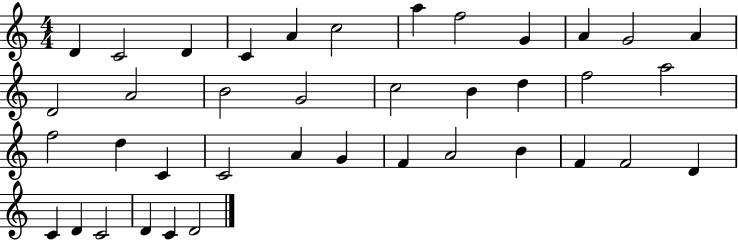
{
  \clef treble
  \numericTimeSignature
  \time 4/4
  \key c \major
  d'4 c'2 d'4 | c'4 a'4 c''2 | a''4 f''2 g'4 | a'4 g'2 a'4 | \break d'2 a'2 | b'2 g'2 | c''2 b'4 d''4 | f''2 a''2 | \break f''2 d''4 c'4 | c'2 a'4 g'4 | f'4 a'2 b'4 | f'4 f'2 d'4 | \break c'4 d'4 c'2 | d'4 c'4 d'2 | \bar "|."
}